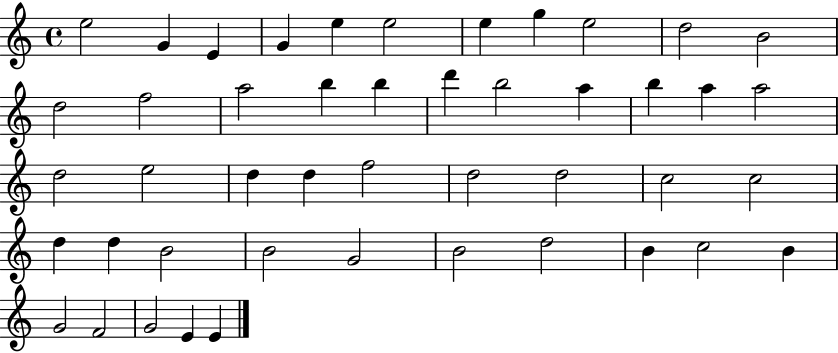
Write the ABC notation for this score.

X:1
T:
M:C
L:1/8
K:C
e4 G2 E2 | G2 e2 e4 | e2 g2 e4 | d4 B4 |
d4 f4 | a4 b2 b2 | d'2 b4 a2 | b2 a2 a4 |
d4 e4 | d2 d2 f4 | d4 d4 | c4 c4 |
d2 d2 B4 | B4 G4 | B4 d4 | B2 c4 B2 |
G4 F4 | G4 E2 E2 |]